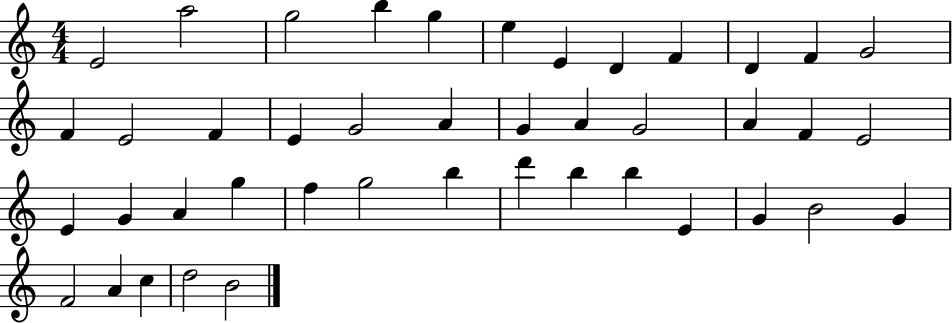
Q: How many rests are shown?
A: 0